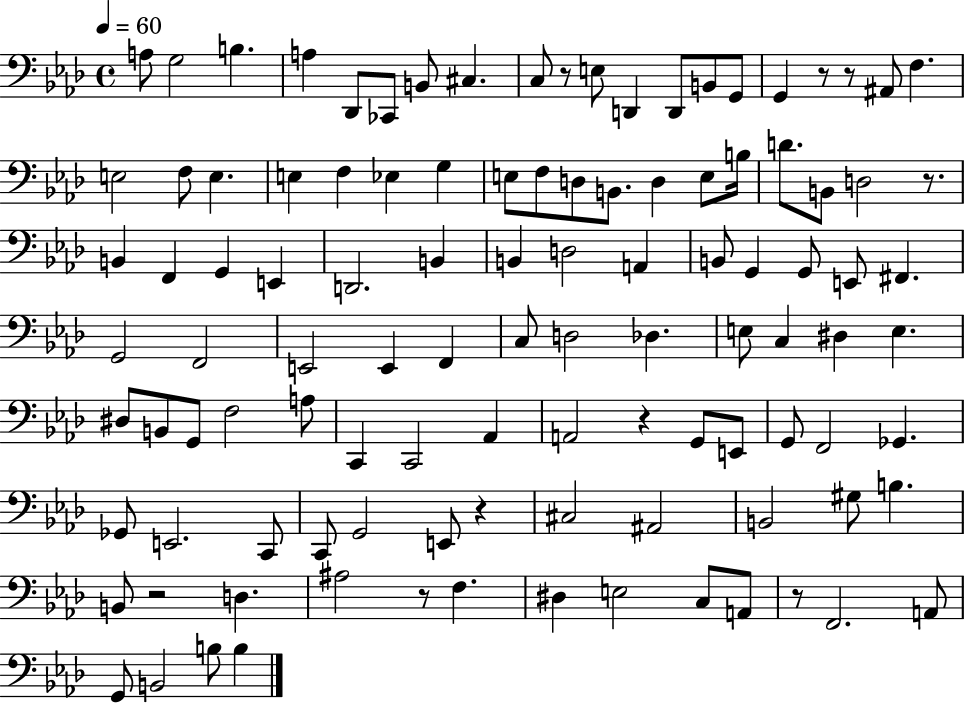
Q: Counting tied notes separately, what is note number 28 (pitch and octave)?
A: B2